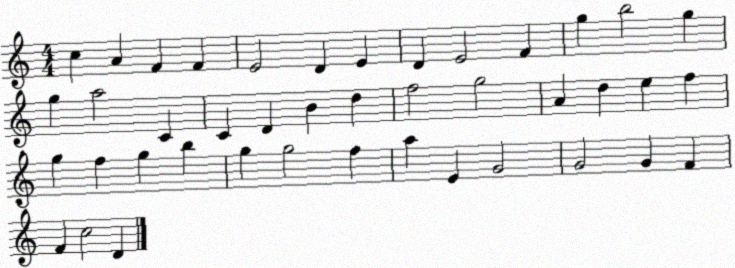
X:1
T:
M:4/4
L:1/8
K:C
c2 A2 F2 F2 | E4 D2 E2 | D2 E4 F2 | g2 b4 g2 |
g2 a4 C2 | C2 D2 B2 d2 | f4 g4 | A2 d2 e2 f2 |
g2 f2 g2 b2 | g2 g4 f2 | a2 E2 G4 | G4 G2 F2 |
F2 c4 D2 |]